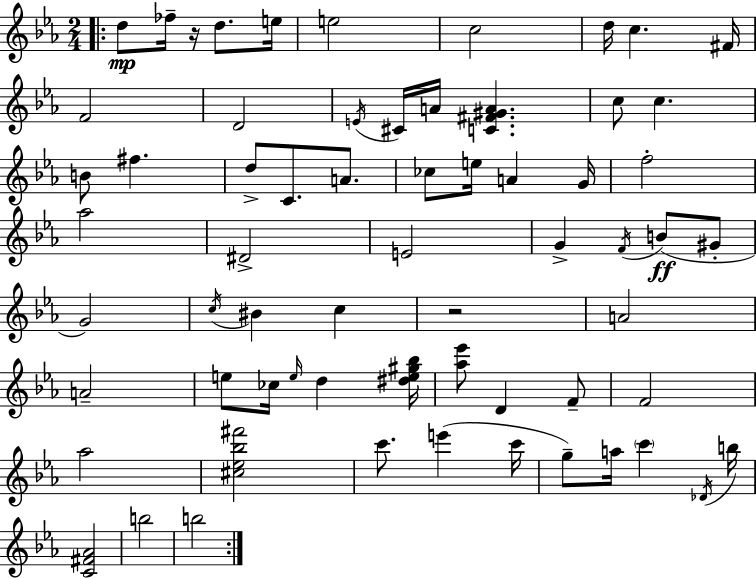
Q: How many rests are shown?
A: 2